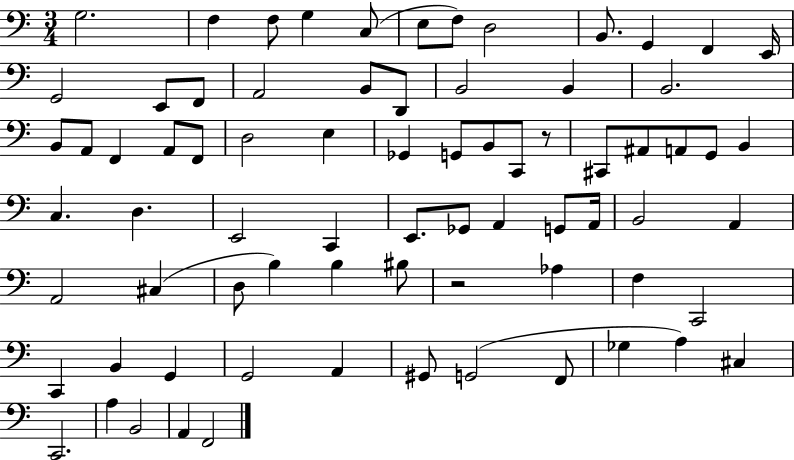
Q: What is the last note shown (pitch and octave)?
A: F2